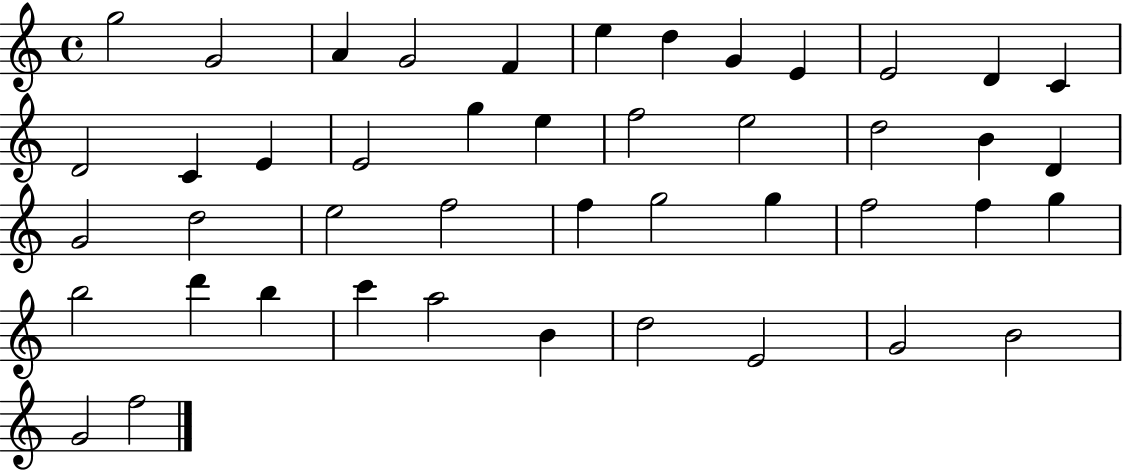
G5/h G4/h A4/q G4/h F4/q E5/q D5/q G4/q E4/q E4/h D4/q C4/q D4/h C4/q E4/q E4/h G5/q E5/q F5/h E5/h D5/h B4/q D4/q G4/h D5/h E5/h F5/h F5/q G5/h G5/q F5/h F5/q G5/q B5/h D6/q B5/q C6/q A5/h B4/q D5/h E4/h G4/h B4/h G4/h F5/h